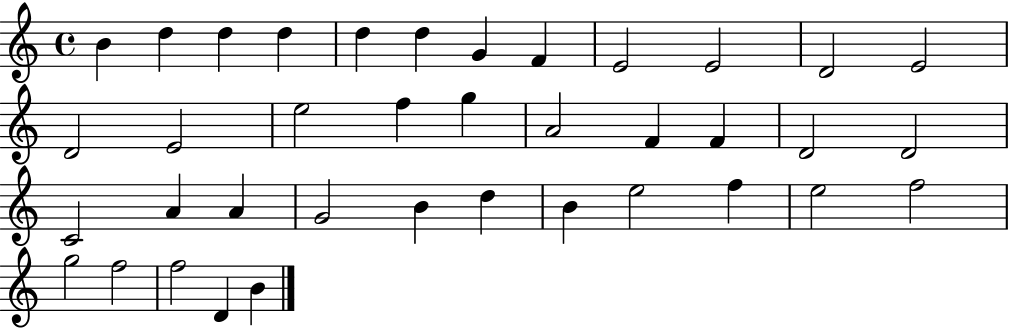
B4/q D5/q D5/q D5/q D5/q D5/q G4/q F4/q E4/h E4/h D4/h E4/h D4/h E4/h E5/h F5/q G5/q A4/h F4/q F4/q D4/h D4/h C4/h A4/q A4/q G4/h B4/q D5/q B4/q E5/h F5/q E5/h F5/h G5/h F5/h F5/h D4/q B4/q